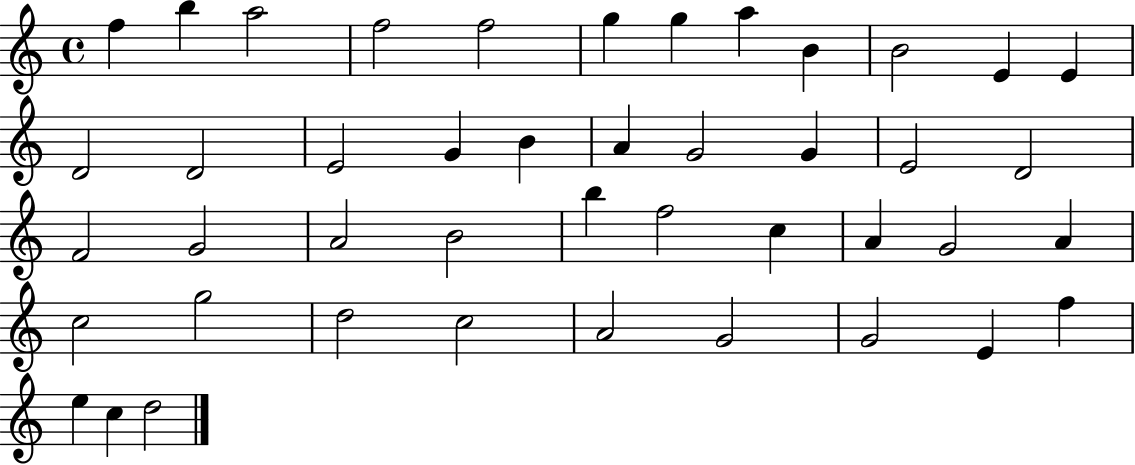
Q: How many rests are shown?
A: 0